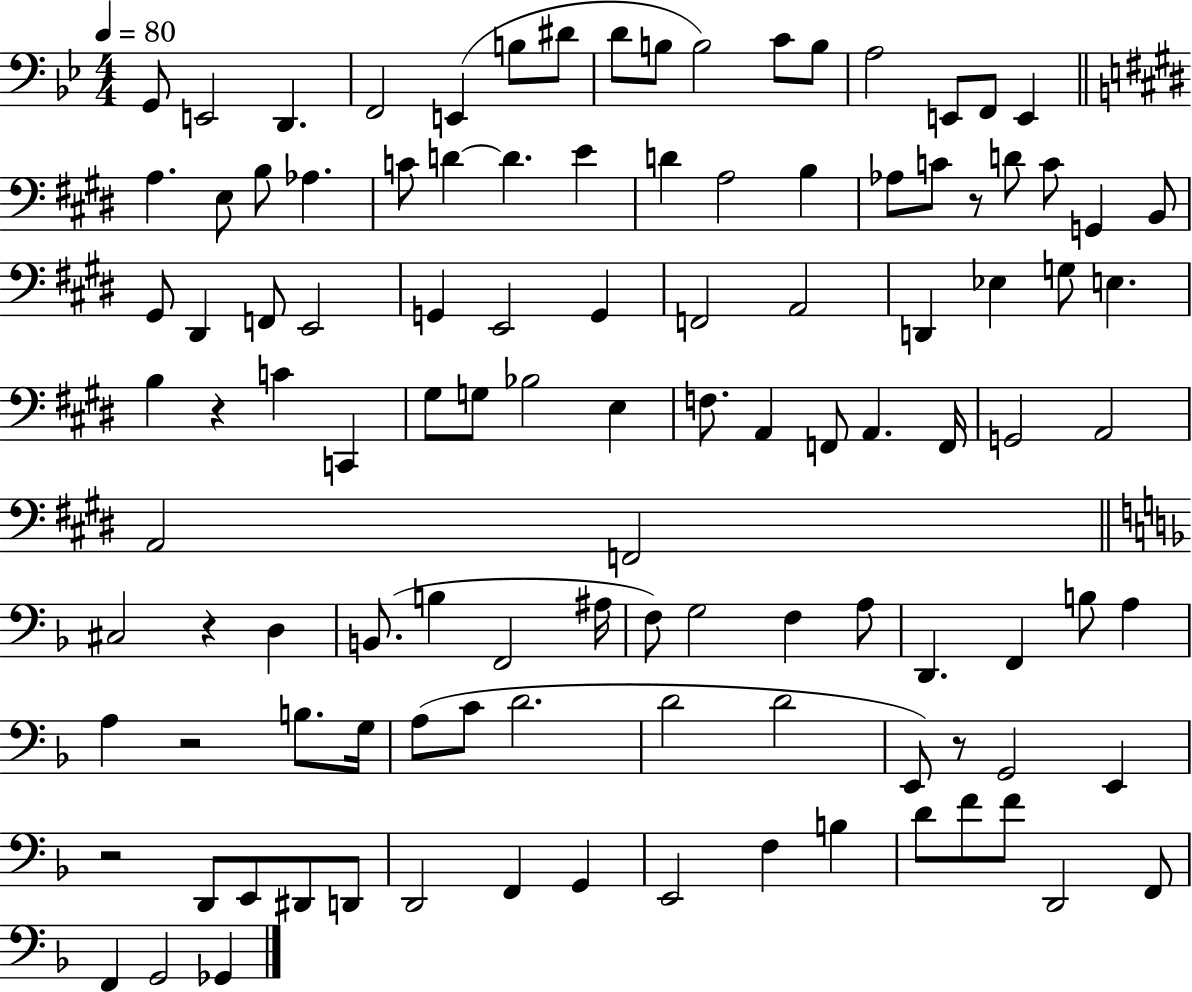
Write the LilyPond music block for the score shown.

{
  \clef bass
  \numericTimeSignature
  \time 4/4
  \key bes \major
  \tempo 4 = 80
  g,8 e,2 d,4. | f,2 e,4( b8 dis'8 | d'8 b8 b2) c'8 b8 | a2 e,8 f,8 e,4 | \break \bar "||" \break \key e \major a4. e8 b8 aes4. | c'8 d'4~ d'4. e'4 | d'4 a2 b4 | aes8 c'8 r8 d'8 c'8 g,4 b,8 | \break gis,8 dis,4 f,8 e,2 | g,4 e,2 g,4 | f,2 a,2 | d,4 ees4 g8 e4. | \break b4 r4 c'4 c,4 | gis8 g8 bes2 e4 | f8. a,4 f,8 a,4. f,16 | g,2 a,2 | \break a,2 f,2 | \bar "||" \break \key f \major cis2 r4 d4 | b,8.( b4 f,2 ais16 | f8) g2 f4 a8 | d,4. f,4 b8 a4 | \break a4 r2 b8. g16 | a8( c'8 d'2. | d'2 d'2 | e,8) r8 g,2 e,4 | \break r2 d,8 e,8 dis,8 d,8 | d,2 f,4 g,4 | e,2 f4 b4 | d'8 f'8 f'8 d,2 f,8 | \break f,4 g,2 ges,4 | \bar "|."
}